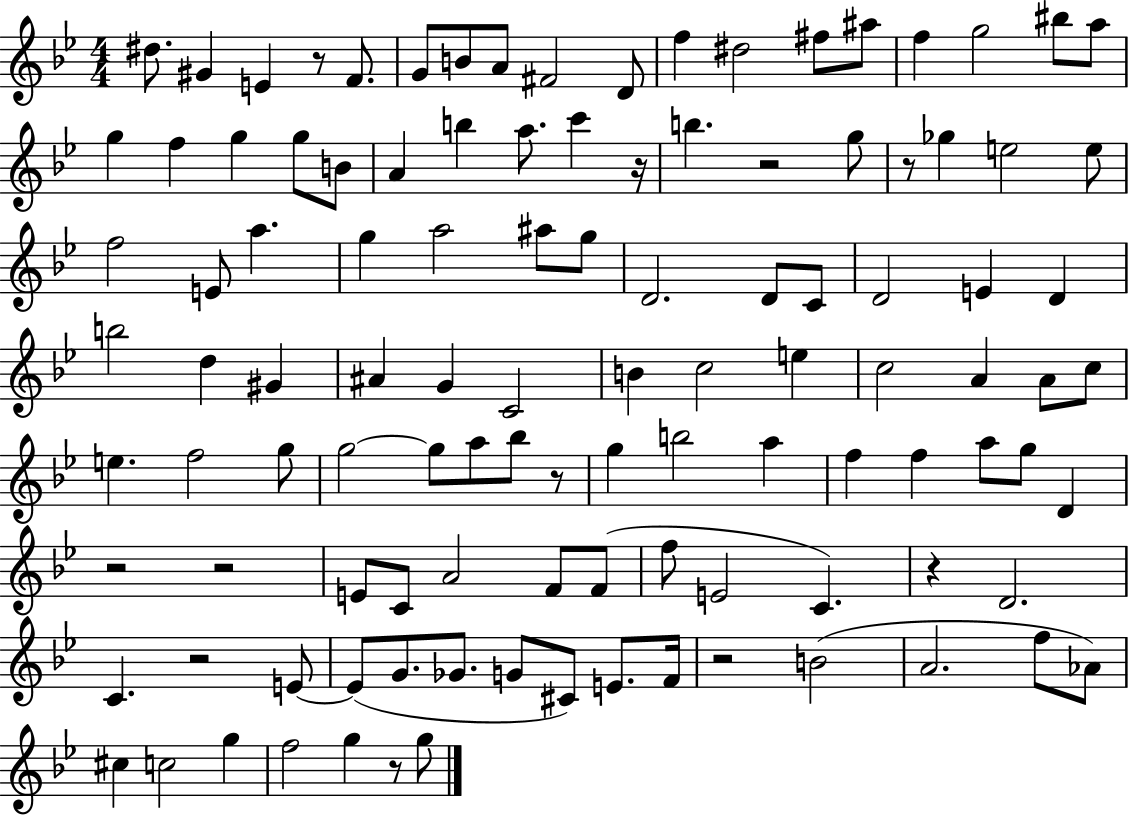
X:1
T:
M:4/4
L:1/8
K:Bb
^d3/2 ^G2 =E2 z F3/2 | G =B A ^F4 D | f2 ^d4 ^f ^a | f2 g4 ^b a |
g2 f2 g2 g =B | A2 =b2 a3/2 c'2 z/2 | =b3 z4 g | z _g2 =e4 =e |
f4 =E a3 | g2 a4 ^a g | D6 D C | D4 =E2 D2 |
=b4 d2 ^G2 | ^A2 G2 C4 | =B2 c4 =e2 | c4 A2 A c |
=e3 f4 g | g4- g a b z | g2 =b4 a2 | f2 f2 a g D2 |
z4 z4 | =E C A4 F (F | f =E4 C3) | z2 D6 |
C3 z4 =E- | (=E G3/2 _G3/2 =G ^C) =E3/2 F/2 | z4 (=B4 | A6 f _A) |
^c2 =c4 g2 | f4 g2 z g |]